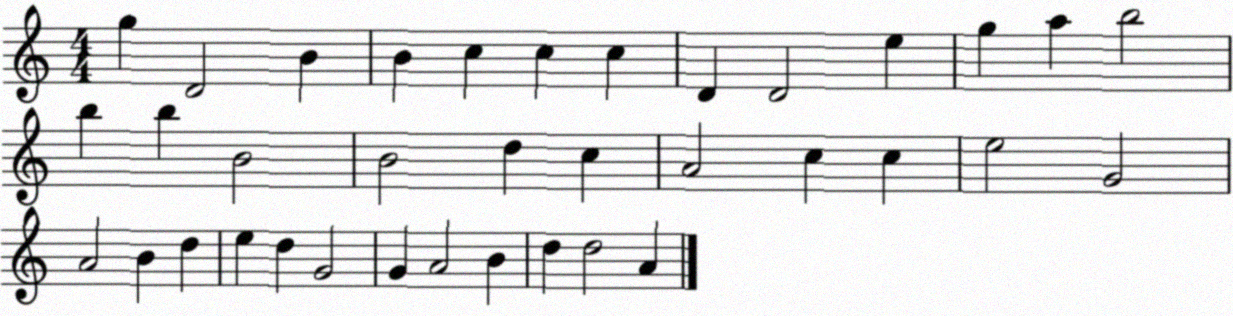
X:1
T:
M:4/4
L:1/8
K:C
g2 D4 B2 | B2 c2 c2 c2 | D2 D4 e2 | g2 a2 b4 |
b2 b2 B4 | B4 d2 c2 | A4 c2 c2 | e4 G4 |
A4 B2 d2 | e2 d2 G4 | G2 A4 B2 | d2 d4 A2 |]